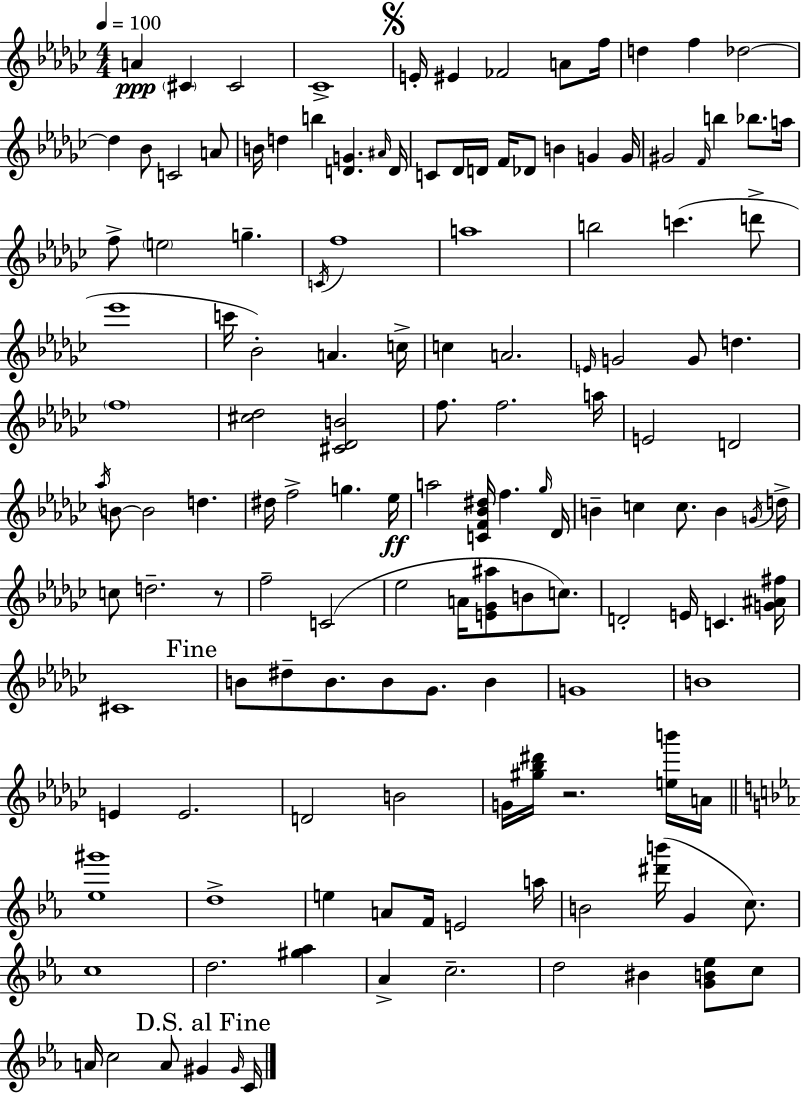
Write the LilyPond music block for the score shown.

{
  \clef treble
  \numericTimeSignature
  \time 4/4
  \key ees \minor
  \tempo 4 = 100
  a'4\ppp \parenthesize cis'4 cis'2 | ces'1-> | \mark \markup { \musicglyph "scripts.segno" } e'16-. eis'4 fes'2 a'8 f''16 | d''4 f''4 des''2~ | \break des''4 bes'8 c'2 a'8 | b'16 d''4 b''4 <d' g'>4. \grace { ais'16 } d'16 | c'8 des'16 d'16 f'16 des'8 b'4 g'4 g'16 | gis'2 \grace { f'16 } b''4 bes''8. a''16 | \break f''8-> \parenthesize e''2 g''4.-- | \acciaccatura { c'16 } f''1 | a''1 | b''2 c'''4.( d'''8-> | \break ees'''1 | c'''16 bes'2-.) a'4. c''16-> | c''4 a'2. | \grace { e'16 } g'2 g'8 d''4. | \break \parenthesize f''1 | <cis'' des''>2 <cis' des' b'>2 | f''8. f''2. a''16 | e'2 d'2 | \break \acciaccatura { aes''16 } b'8~ b'2 d''4. | dis''16 f''2-> g''4. ees''16\ff | a''2 <c' f' bes' dis''>16 f''4. \grace { ges''16 } des'16 | b'4-- c''4 c''8. b'4 \acciaccatura { g'16 } d''16-> | \break c''8 d''2.-- r8 | f''2-- c'2( | ees''2 a'16 <e' ges' ais''>8 b'8 c''8.) | d'2-. e'16 c'4. <g' ais' fis''>16 | \break cis'1 | \once \override Score.RehearsalMark.break-visibility = #begin-of-line-invisible \once \override Score.RehearsalMark.self-alignment-X = #RIGHT \mark "Fine" b'8 dis''8-- b'8. b'8 ges'8. b'4 | g'1 | b'1 | \break e'4 e'2. | d'2 b'2 | g'16 <gis'' bes'' dis'''>16 r2. <e'' b'''>16 a'16 | \bar "||" \break \key ees \major <ees'' gis'''>1 | d''1-> | e''4 a'8 f'16 e'2 a''16 | b'2 <dis''' b'''>16( g'4 c''8.) | \break c''1 | d''2. <gis'' aes''>4 | aes'4-> c''2.-- | d''2 bis'4 <g' b' ees''>8 c''8 | \break a'16 c''2 a'8 gis'4 \grace { gis'16 } c'16 | \once \override Score.RehearsalMark.break-visibility = #begin-of-line-invisible \once \override Score.RehearsalMark.self-alignment-X = #RIGHT \mark "D.S. al Fine" \bar "|."
}